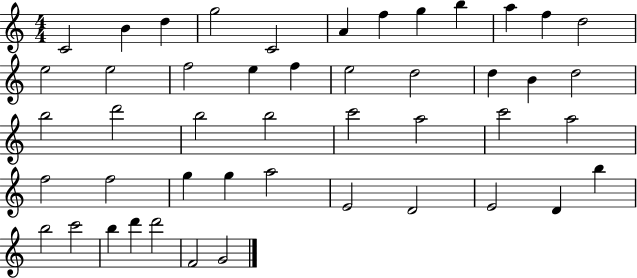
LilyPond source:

{
  \clef treble
  \numericTimeSignature
  \time 4/4
  \key c \major
  c'2 b'4 d''4 | g''2 c'2 | a'4 f''4 g''4 b''4 | a''4 f''4 d''2 | \break e''2 e''2 | f''2 e''4 f''4 | e''2 d''2 | d''4 b'4 d''2 | \break b''2 d'''2 | b''2 b''2 | c'''2 a''2 | c'''2 a''2 | \break f''2 f''2 | g''4 g''4 a''2 | e'2 d'2 | e'2 d'4 b''4 | \break b''2 c'''2 | b''4 d'''4 d'''2 | f'2 g'2 | \bar "|."
}